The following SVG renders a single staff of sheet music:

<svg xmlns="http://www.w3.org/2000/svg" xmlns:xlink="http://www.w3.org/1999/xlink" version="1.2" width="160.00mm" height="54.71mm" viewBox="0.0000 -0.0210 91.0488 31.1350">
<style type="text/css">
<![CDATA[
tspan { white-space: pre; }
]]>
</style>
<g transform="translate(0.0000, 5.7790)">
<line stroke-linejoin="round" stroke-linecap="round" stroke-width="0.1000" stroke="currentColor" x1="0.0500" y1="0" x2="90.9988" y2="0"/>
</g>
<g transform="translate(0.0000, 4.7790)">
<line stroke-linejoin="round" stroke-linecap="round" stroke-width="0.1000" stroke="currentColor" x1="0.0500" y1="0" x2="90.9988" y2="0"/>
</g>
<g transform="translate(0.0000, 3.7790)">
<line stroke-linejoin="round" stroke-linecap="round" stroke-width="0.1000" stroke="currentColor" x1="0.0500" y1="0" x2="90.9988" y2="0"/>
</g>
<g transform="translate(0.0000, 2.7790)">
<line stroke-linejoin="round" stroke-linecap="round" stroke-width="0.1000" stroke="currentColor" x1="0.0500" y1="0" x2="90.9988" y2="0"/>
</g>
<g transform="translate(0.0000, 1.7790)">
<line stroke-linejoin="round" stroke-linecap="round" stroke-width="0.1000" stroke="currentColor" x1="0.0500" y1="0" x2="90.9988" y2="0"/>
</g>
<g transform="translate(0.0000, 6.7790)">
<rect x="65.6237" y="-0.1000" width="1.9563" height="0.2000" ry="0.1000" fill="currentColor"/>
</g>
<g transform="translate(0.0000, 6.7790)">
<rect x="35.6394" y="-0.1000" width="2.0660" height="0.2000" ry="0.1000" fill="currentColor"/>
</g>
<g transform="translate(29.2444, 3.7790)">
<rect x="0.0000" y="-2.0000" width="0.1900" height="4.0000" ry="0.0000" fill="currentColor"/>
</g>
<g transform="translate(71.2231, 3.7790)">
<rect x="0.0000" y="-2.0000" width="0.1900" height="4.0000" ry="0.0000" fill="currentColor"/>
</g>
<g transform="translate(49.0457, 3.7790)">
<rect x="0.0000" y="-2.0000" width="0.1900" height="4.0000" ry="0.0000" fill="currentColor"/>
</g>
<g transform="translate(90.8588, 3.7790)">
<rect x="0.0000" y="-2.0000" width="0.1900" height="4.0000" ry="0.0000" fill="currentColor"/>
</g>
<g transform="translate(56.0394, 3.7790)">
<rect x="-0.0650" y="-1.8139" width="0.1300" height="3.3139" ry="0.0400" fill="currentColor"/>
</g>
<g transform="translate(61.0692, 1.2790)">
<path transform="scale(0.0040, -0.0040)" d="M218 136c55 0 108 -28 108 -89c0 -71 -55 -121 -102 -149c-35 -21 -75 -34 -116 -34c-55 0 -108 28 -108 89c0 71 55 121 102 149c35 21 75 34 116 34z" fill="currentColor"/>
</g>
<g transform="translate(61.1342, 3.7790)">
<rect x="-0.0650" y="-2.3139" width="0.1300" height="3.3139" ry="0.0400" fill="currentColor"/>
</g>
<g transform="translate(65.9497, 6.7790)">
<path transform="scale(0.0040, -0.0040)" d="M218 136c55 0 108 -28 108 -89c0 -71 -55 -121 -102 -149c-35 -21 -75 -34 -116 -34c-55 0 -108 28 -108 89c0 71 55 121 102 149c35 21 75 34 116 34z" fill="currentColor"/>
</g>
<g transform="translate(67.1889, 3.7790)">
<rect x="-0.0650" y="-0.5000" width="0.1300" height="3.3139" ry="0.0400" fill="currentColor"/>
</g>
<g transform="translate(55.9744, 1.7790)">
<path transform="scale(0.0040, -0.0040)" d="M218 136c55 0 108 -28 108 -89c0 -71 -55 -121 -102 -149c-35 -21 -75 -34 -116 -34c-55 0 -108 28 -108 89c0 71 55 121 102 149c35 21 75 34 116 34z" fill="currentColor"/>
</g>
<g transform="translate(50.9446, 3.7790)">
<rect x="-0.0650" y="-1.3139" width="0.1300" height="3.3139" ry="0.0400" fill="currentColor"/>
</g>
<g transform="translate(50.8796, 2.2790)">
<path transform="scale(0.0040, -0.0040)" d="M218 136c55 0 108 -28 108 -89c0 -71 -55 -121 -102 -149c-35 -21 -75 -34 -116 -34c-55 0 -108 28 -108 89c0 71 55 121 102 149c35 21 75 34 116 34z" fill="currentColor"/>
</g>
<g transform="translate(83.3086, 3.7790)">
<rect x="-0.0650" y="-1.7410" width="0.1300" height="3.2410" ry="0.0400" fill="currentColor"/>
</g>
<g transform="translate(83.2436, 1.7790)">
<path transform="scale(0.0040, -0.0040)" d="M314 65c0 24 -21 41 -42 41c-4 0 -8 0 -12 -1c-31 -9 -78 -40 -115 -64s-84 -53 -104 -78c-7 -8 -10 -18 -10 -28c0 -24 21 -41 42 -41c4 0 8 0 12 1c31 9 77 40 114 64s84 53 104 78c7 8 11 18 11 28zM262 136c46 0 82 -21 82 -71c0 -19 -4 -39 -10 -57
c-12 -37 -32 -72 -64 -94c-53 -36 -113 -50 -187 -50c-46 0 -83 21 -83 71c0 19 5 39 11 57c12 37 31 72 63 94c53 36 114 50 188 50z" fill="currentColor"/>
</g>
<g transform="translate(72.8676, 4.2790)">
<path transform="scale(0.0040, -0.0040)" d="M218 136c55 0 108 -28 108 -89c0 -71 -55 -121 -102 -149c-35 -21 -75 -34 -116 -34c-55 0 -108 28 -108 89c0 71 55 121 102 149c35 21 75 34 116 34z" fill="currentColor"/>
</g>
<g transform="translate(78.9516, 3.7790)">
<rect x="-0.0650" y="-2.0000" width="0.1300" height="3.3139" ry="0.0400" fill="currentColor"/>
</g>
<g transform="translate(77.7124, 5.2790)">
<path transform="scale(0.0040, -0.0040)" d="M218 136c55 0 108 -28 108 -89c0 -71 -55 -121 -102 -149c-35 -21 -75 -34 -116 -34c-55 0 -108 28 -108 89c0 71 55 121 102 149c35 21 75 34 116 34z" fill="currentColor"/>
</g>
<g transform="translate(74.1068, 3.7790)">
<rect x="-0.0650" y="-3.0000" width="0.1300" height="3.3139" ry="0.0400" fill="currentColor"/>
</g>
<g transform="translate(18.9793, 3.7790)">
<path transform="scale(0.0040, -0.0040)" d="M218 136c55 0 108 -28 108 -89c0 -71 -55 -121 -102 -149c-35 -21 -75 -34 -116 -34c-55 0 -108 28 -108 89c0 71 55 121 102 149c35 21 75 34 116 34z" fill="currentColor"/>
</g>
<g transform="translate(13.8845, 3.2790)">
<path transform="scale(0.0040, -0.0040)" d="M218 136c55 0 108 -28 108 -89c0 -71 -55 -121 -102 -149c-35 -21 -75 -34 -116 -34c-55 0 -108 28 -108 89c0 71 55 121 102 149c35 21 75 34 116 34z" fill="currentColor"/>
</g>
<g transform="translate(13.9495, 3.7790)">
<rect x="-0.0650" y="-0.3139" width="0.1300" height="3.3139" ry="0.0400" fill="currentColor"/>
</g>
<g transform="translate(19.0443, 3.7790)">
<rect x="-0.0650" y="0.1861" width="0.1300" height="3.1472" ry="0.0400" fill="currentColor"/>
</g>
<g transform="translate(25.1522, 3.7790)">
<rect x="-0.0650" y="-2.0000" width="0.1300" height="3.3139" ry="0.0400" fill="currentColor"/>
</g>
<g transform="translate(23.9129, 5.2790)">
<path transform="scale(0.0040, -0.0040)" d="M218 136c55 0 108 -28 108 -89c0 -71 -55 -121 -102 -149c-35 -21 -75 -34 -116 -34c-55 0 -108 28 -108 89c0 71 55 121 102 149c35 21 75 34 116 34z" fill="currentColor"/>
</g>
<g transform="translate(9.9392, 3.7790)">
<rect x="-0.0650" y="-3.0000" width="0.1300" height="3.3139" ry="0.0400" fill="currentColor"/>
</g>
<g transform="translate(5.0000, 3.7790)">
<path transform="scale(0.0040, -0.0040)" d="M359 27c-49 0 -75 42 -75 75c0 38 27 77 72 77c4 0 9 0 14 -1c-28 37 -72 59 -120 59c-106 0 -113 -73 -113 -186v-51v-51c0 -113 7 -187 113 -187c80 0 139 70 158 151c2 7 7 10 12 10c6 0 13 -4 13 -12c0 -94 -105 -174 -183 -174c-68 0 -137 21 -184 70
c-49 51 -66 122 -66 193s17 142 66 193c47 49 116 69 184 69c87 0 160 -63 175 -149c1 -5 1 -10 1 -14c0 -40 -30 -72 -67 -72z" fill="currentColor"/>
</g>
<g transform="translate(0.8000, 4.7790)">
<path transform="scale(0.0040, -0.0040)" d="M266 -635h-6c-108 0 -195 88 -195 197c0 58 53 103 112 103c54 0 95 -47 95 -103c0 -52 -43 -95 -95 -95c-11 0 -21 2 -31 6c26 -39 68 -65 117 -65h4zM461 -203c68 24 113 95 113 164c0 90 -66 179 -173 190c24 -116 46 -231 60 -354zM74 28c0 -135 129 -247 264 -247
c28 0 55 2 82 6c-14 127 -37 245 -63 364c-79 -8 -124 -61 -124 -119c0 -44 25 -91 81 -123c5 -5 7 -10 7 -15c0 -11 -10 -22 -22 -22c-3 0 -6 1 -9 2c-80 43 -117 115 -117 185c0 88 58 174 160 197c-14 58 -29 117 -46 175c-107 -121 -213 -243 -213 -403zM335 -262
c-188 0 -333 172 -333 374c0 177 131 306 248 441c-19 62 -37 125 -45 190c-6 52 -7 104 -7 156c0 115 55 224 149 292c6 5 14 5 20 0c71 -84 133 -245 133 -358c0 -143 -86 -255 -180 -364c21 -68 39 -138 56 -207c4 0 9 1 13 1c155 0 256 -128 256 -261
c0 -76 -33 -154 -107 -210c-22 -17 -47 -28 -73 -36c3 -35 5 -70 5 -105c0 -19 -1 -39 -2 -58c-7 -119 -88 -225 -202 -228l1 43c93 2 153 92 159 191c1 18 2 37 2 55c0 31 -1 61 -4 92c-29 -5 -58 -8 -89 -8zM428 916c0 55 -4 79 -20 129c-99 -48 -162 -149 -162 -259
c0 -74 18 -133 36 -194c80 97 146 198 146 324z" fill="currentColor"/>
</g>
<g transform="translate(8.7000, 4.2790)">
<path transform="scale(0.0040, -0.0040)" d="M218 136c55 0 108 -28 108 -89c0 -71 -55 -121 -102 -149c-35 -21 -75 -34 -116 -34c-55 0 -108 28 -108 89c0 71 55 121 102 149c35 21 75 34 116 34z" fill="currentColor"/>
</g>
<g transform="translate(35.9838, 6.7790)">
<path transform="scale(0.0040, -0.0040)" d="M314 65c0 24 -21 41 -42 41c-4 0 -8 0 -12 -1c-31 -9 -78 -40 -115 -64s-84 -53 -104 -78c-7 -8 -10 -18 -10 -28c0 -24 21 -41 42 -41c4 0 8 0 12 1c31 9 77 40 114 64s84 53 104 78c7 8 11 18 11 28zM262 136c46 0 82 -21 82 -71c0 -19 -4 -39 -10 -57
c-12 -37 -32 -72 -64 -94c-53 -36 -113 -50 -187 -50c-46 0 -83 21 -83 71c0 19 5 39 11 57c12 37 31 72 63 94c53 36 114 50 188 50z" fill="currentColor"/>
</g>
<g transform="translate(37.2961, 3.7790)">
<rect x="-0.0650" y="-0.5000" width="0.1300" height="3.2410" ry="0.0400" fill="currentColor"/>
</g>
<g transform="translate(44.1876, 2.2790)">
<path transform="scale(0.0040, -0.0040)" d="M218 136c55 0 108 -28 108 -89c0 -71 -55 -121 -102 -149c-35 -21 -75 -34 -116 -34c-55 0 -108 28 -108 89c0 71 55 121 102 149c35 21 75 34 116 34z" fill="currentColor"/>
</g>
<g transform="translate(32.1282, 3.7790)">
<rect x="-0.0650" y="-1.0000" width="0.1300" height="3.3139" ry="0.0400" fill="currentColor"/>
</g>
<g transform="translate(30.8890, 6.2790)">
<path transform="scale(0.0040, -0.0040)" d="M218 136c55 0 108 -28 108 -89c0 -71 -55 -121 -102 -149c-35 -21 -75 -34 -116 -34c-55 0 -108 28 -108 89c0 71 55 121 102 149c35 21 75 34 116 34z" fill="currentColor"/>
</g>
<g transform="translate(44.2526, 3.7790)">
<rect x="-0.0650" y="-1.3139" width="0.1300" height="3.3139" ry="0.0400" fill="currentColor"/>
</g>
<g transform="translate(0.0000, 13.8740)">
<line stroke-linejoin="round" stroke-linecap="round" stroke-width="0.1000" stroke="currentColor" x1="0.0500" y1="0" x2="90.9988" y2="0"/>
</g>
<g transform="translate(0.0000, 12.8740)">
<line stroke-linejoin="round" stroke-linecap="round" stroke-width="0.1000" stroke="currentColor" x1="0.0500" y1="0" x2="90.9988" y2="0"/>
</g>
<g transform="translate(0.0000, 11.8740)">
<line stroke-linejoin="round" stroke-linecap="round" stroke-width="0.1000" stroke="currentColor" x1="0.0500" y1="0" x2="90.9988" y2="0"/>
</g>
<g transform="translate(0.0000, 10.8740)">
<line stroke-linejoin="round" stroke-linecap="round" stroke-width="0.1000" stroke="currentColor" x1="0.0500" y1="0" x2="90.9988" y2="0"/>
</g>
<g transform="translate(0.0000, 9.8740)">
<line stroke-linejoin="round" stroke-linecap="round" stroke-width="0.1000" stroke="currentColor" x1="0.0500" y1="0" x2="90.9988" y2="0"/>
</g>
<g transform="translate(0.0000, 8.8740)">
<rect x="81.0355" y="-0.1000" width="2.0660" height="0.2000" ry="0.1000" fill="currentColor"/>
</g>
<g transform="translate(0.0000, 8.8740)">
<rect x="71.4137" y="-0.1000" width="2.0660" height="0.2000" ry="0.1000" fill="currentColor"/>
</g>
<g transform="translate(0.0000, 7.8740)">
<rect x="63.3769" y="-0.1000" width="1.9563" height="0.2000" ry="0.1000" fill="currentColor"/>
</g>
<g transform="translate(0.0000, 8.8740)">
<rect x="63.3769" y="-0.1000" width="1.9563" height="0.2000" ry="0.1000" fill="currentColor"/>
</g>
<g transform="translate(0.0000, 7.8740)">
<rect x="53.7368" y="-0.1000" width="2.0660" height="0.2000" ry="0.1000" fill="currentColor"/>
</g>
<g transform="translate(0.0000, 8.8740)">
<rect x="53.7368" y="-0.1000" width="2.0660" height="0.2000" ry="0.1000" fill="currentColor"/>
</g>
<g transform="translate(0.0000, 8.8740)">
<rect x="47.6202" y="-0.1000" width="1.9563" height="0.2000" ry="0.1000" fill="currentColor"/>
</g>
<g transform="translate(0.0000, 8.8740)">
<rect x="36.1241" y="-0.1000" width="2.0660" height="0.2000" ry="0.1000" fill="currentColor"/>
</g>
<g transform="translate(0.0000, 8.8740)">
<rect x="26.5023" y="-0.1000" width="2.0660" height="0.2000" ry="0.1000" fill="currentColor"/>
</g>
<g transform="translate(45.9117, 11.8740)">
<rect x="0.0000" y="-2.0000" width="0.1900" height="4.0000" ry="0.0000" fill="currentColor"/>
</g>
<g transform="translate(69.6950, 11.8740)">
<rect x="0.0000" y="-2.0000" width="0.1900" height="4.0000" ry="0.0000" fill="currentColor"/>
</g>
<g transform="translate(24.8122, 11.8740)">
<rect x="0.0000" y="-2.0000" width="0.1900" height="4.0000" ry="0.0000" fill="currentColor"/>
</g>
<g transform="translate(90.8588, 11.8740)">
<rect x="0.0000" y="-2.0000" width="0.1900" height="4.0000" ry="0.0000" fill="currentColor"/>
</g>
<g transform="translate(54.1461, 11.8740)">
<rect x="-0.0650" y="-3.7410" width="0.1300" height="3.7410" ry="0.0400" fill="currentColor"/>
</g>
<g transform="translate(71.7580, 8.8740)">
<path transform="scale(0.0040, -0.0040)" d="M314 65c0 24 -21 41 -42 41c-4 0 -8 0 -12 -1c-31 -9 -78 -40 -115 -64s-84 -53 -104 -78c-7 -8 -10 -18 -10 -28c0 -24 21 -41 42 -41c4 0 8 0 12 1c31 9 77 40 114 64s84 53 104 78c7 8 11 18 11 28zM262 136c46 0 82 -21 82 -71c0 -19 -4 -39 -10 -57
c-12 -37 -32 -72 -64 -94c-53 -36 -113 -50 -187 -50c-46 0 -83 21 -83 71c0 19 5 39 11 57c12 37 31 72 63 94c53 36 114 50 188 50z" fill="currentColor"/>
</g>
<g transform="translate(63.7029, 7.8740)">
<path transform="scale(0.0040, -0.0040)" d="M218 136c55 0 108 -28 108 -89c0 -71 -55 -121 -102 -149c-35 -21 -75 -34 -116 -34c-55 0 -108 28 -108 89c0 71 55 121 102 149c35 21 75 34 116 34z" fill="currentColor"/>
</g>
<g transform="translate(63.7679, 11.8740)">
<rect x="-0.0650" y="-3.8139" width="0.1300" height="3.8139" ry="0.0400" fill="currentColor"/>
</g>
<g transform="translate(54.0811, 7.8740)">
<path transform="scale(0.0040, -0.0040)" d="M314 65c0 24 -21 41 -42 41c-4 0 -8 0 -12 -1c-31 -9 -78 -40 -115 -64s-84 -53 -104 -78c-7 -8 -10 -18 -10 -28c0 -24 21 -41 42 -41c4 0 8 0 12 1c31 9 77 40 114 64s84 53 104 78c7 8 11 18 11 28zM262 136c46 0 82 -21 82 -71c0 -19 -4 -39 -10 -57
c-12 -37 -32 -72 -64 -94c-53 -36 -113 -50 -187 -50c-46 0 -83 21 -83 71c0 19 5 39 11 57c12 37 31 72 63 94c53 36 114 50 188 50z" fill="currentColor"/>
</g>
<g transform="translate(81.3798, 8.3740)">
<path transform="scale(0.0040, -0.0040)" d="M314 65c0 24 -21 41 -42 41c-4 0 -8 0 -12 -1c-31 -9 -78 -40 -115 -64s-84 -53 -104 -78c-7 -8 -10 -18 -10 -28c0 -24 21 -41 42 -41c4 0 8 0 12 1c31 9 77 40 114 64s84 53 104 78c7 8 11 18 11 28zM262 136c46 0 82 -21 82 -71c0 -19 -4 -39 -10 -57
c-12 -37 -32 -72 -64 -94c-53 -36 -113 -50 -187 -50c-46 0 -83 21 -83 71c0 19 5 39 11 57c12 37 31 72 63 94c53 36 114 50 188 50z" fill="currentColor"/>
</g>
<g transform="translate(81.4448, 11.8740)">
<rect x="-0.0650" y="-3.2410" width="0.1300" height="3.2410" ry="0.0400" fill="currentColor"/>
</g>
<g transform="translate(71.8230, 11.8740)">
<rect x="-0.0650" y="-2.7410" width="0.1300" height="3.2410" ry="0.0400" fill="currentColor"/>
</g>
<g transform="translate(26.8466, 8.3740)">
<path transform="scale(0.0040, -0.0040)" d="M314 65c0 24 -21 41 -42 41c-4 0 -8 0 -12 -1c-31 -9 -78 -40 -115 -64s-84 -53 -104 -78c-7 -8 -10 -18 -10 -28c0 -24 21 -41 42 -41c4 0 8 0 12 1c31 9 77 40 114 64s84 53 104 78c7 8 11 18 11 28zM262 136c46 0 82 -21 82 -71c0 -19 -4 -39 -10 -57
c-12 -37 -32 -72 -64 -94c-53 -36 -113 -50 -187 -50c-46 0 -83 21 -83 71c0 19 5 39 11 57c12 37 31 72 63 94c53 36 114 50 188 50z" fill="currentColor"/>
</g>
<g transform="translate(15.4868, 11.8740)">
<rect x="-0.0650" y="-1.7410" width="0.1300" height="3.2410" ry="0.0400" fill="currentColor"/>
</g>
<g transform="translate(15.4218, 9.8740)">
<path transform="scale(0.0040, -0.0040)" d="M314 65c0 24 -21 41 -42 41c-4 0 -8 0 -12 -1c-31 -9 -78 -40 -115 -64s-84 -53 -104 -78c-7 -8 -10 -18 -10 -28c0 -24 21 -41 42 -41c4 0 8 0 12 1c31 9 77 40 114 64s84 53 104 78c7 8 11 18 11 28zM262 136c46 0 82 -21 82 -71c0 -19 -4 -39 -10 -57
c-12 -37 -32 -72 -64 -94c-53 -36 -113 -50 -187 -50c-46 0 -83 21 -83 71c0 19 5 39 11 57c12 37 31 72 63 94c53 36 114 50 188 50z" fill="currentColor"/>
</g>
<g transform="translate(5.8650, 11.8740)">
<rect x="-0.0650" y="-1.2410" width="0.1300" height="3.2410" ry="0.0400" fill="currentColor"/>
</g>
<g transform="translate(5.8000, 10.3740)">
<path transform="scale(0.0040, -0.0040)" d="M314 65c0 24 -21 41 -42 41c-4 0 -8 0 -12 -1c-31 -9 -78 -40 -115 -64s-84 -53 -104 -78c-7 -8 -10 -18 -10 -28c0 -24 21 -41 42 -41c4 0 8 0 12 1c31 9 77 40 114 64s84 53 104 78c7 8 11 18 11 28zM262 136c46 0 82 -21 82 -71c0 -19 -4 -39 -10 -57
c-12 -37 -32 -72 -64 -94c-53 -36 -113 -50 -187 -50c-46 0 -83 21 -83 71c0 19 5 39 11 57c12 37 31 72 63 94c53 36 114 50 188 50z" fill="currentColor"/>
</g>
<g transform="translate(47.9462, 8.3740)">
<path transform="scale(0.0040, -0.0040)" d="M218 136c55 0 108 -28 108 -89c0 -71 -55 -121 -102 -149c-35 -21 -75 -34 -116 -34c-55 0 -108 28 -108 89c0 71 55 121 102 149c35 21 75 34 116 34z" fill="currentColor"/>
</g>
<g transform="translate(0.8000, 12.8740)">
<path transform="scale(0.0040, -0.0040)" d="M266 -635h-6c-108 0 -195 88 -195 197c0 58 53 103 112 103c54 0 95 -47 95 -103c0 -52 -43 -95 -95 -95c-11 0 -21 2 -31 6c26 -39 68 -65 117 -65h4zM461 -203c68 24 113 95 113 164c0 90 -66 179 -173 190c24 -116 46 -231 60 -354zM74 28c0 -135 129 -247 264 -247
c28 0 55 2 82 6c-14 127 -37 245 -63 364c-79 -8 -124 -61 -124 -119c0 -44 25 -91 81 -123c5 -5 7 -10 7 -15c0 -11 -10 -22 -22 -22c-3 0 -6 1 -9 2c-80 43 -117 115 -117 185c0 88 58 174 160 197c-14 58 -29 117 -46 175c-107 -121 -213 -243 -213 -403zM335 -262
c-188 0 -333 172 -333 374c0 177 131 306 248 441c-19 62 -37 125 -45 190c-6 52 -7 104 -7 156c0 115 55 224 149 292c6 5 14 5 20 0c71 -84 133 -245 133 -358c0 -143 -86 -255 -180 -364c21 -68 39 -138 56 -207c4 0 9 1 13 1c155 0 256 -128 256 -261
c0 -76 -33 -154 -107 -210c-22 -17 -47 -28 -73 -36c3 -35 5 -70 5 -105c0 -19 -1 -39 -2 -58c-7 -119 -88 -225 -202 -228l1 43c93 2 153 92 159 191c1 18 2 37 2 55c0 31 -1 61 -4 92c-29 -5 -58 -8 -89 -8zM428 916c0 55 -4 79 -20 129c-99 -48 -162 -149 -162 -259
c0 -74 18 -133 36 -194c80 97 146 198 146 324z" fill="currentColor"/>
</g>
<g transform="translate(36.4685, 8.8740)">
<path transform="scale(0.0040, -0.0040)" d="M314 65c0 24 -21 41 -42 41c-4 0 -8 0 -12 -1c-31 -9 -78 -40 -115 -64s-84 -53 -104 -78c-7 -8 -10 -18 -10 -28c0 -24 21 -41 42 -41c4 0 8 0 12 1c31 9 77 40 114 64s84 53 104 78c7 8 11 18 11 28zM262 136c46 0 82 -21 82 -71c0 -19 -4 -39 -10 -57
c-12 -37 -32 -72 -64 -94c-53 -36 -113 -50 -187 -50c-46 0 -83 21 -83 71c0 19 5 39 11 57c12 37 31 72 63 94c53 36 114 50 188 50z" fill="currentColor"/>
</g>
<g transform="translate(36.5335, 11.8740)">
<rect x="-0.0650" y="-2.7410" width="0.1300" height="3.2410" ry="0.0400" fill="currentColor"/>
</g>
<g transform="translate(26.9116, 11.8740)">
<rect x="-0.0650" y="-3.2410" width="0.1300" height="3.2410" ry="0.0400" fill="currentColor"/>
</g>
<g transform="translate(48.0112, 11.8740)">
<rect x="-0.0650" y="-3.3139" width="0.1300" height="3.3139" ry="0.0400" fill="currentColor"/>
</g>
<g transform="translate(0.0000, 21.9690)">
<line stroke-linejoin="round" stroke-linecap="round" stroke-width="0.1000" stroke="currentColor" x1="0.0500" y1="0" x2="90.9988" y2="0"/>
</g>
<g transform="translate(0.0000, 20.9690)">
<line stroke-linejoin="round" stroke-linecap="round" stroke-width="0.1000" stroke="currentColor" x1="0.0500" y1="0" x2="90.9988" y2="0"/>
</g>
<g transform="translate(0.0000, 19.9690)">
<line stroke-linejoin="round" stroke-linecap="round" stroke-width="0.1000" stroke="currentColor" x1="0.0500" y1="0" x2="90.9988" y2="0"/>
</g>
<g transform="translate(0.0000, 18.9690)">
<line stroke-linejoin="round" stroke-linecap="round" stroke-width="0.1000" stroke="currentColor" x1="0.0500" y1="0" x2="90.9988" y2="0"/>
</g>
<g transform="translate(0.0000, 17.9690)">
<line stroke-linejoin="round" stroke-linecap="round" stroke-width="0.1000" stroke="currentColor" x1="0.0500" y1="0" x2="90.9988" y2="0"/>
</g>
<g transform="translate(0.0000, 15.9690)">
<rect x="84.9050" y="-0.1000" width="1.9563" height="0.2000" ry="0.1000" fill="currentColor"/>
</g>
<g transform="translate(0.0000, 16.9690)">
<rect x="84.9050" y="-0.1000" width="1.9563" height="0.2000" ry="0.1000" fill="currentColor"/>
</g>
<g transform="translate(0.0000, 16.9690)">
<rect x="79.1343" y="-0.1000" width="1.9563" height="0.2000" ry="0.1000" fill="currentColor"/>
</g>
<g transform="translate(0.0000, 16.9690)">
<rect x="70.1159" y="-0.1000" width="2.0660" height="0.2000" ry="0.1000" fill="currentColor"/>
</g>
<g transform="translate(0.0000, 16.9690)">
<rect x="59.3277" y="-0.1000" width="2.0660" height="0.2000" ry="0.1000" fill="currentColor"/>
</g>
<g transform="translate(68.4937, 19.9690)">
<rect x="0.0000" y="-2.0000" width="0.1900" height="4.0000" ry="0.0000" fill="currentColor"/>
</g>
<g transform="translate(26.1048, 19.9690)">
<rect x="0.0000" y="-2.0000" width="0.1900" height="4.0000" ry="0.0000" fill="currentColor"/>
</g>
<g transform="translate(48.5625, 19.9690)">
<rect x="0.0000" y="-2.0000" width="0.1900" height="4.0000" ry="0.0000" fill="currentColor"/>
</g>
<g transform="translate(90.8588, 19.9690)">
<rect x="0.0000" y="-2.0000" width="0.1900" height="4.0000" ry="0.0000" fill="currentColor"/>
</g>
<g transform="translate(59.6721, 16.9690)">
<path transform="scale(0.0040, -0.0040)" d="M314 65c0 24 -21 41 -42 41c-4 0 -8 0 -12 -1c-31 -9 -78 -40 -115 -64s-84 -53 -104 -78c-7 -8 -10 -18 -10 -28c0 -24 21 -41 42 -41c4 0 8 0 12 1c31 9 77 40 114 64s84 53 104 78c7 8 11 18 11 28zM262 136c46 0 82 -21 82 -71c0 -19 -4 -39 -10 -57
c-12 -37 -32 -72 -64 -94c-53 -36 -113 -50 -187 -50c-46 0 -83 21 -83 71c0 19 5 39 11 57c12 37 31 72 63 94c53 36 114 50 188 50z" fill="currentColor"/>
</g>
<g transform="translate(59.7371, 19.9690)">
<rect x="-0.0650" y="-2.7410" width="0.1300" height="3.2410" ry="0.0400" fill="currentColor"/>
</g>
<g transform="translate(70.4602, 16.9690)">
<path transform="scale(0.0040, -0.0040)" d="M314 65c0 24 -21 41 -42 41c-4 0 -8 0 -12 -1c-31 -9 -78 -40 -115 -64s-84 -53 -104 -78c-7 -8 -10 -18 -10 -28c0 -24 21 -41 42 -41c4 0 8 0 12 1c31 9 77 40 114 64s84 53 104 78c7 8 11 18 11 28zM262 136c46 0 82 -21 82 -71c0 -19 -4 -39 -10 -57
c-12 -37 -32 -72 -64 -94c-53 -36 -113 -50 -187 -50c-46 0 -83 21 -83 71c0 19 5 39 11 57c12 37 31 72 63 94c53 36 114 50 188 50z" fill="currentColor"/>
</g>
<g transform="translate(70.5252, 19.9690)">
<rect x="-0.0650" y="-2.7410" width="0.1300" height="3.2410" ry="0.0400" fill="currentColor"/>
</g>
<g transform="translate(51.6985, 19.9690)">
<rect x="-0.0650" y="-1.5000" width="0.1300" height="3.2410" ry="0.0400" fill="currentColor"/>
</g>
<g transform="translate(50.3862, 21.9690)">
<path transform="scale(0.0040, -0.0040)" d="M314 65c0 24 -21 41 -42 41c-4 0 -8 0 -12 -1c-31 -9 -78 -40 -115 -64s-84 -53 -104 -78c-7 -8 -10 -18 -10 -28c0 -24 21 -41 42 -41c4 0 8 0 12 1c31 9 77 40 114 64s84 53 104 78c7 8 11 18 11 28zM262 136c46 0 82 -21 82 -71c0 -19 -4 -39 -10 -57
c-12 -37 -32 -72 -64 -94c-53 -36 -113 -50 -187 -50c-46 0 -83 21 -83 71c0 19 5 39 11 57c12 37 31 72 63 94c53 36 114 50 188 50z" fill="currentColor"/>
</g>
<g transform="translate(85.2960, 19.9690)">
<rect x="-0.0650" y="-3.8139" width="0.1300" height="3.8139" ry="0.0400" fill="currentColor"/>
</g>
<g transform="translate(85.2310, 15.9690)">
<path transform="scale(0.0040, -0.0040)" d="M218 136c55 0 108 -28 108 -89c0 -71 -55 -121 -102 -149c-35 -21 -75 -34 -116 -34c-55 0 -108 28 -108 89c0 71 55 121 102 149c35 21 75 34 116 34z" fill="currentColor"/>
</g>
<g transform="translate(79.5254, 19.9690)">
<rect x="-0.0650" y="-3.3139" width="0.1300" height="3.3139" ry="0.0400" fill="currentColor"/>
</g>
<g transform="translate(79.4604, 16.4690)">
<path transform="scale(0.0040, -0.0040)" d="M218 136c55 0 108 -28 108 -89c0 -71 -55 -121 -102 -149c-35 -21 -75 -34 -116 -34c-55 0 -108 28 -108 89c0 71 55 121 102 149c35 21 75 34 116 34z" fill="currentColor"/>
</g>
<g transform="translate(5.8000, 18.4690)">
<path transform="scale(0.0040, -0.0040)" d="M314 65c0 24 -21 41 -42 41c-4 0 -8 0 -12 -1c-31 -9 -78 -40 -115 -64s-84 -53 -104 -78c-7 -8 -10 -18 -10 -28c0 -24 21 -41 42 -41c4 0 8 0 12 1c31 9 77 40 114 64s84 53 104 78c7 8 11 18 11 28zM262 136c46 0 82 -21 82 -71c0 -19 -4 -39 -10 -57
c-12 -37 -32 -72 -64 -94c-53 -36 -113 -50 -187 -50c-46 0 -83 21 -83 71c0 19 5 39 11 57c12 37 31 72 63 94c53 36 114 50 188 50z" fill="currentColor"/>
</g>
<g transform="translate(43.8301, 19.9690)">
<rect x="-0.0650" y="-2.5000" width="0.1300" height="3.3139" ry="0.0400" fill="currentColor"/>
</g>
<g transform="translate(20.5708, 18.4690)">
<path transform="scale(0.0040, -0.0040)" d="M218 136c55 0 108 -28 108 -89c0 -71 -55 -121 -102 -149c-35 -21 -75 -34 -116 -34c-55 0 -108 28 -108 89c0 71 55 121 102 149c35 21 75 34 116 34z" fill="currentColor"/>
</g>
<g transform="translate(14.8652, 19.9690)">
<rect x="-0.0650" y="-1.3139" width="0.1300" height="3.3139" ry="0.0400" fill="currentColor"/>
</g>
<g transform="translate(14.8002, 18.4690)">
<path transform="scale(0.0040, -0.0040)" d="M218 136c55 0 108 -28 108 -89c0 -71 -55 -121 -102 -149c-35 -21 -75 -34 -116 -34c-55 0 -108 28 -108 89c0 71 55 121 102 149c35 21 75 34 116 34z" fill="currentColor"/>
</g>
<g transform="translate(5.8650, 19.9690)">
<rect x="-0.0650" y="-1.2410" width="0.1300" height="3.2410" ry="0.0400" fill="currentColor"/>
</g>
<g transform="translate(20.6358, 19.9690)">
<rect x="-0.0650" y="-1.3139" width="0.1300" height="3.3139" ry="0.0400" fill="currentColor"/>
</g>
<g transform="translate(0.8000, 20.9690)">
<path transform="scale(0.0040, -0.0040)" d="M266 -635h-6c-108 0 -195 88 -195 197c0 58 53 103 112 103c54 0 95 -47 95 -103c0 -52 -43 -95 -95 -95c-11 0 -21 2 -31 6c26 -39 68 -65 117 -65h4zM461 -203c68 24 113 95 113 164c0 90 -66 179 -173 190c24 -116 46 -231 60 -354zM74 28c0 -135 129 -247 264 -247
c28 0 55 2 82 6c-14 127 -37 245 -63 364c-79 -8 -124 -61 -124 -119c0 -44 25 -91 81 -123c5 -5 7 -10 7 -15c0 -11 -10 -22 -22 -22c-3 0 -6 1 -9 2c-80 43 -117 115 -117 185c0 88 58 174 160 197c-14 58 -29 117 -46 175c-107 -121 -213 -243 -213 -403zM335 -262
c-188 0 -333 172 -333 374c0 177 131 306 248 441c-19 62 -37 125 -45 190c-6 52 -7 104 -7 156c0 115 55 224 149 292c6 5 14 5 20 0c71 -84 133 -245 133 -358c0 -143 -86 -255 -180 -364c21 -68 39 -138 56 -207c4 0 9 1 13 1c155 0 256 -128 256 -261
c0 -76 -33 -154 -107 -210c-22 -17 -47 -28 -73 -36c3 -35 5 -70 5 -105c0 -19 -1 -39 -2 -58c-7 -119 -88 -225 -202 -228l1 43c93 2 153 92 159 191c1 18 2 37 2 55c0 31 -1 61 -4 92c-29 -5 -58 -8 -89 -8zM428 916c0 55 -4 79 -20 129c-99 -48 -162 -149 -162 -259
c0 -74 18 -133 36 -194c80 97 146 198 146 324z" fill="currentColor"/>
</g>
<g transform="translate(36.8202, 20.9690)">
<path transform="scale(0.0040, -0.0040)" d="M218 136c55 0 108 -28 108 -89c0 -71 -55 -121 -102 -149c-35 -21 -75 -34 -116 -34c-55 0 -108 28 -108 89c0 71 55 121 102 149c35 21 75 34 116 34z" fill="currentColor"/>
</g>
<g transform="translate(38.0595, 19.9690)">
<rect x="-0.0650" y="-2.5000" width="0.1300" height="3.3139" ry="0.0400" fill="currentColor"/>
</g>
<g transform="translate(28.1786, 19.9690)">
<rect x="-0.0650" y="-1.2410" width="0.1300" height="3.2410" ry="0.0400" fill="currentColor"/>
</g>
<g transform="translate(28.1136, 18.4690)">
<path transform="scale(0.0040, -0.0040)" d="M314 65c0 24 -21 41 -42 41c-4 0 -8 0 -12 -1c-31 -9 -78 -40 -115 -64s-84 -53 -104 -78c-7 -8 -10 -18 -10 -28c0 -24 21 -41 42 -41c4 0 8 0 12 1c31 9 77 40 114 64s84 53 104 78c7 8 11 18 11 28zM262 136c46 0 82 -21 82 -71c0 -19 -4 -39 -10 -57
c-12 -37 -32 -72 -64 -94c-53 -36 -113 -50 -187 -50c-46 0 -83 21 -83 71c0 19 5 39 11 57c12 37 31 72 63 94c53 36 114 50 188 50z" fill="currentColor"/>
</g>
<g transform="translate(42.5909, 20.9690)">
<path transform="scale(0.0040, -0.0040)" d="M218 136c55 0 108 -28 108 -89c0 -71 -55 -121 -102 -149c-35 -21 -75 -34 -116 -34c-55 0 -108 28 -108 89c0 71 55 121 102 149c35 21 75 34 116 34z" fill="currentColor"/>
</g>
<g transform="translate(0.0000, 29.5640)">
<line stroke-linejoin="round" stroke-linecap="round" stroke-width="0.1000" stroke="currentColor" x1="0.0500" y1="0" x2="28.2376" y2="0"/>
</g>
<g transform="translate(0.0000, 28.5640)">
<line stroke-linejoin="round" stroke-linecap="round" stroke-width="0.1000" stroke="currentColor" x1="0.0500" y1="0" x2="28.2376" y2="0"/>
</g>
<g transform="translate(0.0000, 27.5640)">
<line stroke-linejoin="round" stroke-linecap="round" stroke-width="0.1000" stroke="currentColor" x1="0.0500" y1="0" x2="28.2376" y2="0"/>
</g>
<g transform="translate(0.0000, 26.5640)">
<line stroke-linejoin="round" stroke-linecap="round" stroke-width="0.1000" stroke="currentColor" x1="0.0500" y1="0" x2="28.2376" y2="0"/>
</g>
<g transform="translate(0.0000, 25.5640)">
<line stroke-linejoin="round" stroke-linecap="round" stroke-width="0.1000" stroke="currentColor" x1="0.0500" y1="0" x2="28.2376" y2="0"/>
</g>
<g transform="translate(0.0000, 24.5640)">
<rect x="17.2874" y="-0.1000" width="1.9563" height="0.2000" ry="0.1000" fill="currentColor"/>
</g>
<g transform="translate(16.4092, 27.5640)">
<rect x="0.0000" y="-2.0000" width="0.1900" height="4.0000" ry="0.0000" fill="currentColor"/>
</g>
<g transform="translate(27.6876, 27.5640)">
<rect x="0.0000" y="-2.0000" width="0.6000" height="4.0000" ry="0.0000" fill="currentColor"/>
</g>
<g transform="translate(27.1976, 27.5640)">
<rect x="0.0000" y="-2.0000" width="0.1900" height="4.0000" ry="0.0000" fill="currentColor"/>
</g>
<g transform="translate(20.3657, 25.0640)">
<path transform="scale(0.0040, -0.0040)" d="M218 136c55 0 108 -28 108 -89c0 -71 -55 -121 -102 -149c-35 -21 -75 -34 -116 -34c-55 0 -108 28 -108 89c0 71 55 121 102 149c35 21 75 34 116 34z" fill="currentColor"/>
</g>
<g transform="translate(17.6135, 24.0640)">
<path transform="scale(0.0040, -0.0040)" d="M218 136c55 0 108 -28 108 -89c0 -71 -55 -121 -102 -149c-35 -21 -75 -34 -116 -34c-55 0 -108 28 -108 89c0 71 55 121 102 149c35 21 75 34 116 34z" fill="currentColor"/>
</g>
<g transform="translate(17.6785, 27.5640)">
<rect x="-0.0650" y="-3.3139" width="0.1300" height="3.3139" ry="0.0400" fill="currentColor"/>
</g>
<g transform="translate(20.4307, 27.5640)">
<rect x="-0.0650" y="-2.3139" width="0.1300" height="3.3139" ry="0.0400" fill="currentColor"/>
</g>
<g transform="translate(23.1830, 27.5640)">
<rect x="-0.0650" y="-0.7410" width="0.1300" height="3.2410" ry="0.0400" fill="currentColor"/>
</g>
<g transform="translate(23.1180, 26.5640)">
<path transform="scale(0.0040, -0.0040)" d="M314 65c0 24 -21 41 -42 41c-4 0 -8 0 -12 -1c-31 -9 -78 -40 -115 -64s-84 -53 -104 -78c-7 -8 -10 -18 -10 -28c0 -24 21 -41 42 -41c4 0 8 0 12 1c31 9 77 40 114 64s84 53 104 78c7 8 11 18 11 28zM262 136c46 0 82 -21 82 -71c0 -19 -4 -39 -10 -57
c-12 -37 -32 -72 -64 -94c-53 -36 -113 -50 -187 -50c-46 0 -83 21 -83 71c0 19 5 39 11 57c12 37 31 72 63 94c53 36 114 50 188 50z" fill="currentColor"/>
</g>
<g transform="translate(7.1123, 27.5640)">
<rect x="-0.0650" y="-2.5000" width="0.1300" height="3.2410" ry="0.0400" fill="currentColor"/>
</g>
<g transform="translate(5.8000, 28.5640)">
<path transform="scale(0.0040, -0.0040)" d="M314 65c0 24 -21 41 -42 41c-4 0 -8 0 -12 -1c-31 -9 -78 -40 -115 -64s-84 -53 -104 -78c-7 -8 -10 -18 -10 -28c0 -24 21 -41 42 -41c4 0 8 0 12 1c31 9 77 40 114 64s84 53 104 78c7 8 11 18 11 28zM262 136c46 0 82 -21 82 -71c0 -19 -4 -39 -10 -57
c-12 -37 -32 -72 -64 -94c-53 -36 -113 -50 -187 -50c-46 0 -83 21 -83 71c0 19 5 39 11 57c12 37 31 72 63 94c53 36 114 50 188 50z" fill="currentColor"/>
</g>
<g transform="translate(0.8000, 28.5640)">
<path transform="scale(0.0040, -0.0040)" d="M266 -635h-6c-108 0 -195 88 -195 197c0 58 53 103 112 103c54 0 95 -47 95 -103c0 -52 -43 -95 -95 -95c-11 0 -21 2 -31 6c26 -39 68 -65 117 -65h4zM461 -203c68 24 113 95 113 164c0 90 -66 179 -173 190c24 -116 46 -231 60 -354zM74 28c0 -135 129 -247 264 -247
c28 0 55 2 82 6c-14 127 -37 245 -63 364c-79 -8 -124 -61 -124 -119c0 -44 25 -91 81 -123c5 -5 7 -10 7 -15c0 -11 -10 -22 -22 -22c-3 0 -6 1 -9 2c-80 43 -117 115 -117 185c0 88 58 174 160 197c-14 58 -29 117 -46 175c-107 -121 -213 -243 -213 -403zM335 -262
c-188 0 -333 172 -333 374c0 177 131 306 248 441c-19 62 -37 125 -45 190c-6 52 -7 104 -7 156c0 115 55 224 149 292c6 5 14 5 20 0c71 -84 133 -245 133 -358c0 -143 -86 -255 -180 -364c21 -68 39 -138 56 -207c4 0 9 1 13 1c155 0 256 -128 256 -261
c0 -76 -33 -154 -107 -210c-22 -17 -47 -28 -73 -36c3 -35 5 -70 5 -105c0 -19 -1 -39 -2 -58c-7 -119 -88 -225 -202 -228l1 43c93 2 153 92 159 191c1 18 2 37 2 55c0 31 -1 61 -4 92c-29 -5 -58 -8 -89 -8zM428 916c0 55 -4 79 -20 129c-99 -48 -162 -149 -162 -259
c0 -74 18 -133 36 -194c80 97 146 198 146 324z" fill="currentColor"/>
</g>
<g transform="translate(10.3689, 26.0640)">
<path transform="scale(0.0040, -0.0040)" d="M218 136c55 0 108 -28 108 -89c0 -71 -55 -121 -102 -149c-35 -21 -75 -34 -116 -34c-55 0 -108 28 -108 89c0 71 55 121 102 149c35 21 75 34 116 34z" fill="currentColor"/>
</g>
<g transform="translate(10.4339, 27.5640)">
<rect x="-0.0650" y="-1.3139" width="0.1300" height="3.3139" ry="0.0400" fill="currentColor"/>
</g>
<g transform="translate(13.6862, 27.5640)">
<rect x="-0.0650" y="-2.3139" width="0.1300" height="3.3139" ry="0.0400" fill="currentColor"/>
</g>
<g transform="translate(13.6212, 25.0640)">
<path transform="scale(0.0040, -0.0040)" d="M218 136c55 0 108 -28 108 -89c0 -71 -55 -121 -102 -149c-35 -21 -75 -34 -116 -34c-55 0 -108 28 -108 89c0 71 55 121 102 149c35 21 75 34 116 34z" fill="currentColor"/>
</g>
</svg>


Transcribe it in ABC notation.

X:1
T:
M:C
L:1/8
K:C
A2 c2 B2 F2 | D2 C4 e2 | e2 f2 g2 C2 | A2 F2 f4 |
e4 f4 | b4 a4 | b2 c'4 c'2 | a4 b4 |
e4 e2 e2 | e4 G2 G2 | E4 a4 | a4 b2 c'2 |
G4 e2 g2 | b2 g2 d4 |]